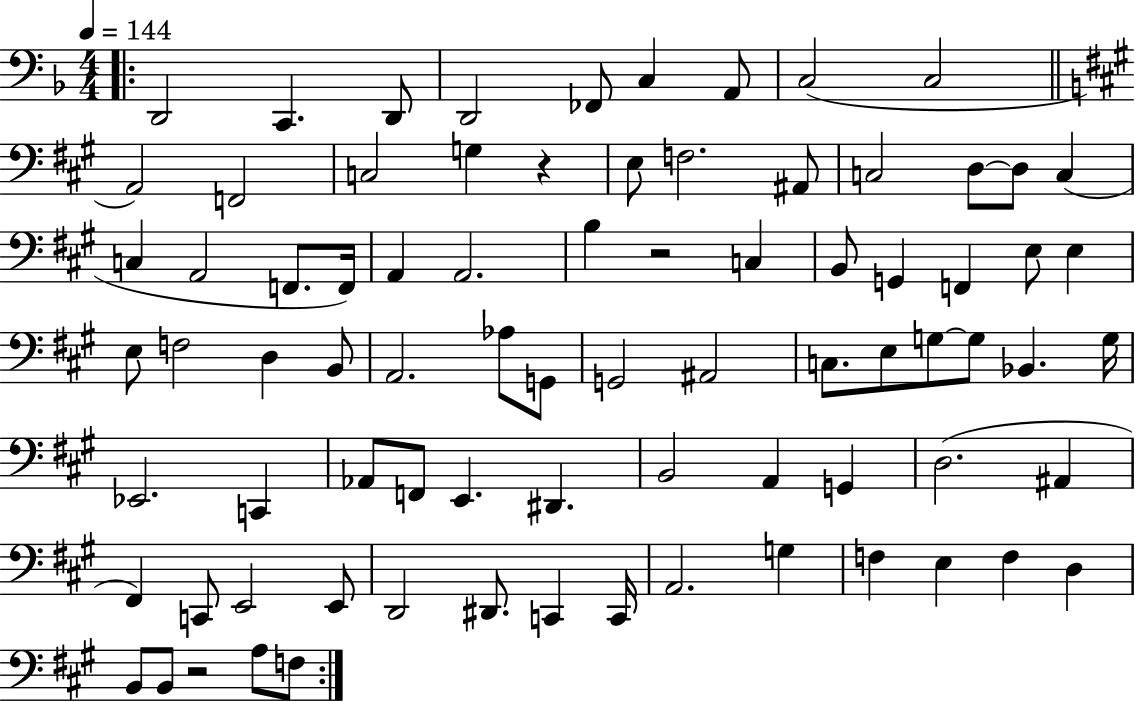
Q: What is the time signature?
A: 4/4